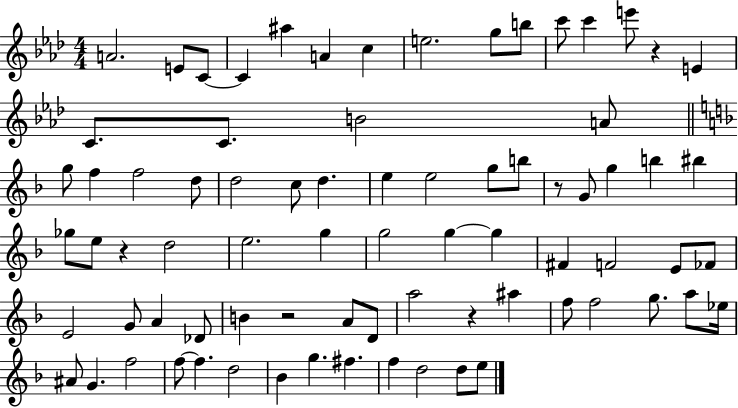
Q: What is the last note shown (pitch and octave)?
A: E5